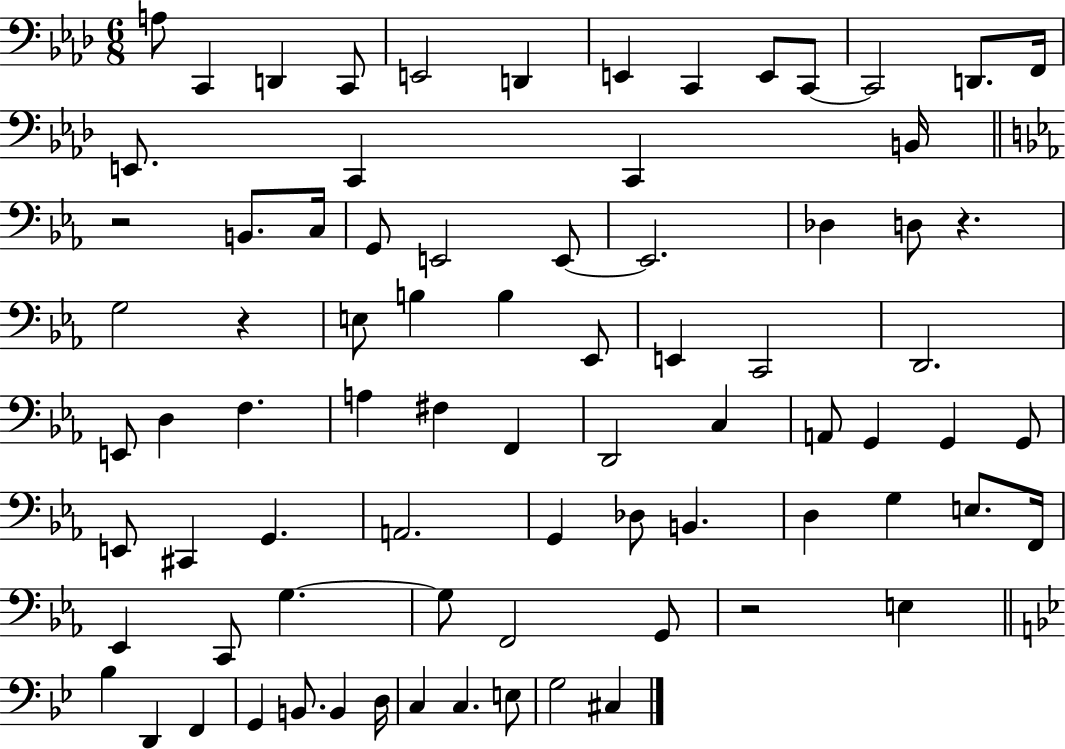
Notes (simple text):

A3/e C2/q D2/q C2/e E2/h D2/q E2/q C2/q E2/e C2/e C2/h D2/e. F2/s E2/e. C2/q C2/q B2/s R/h B2/e. C3/s G2/e E2/h E2/e E2/h. Db3/q D3/e R/q. G3/h R/q E3/e B3/q B3/q Eb2/e E2/q C2/h D2/h. E2/e D3/q F3/q. A3/q F#3/q F2/q D2/h C3/q A2/e G2/q G2/q G2/e E2/e C#2/q G2/q. A2/h. G2/q Db3/e B2/q. D3/q G3/q E3/e. F2/s Eb2/q C2/e G3/q. G3/e F2/h G2/e R/h E3/q Bb3/q D2/q F2/q G2/q B2/e. B2/q D3/s C3/q C3/q. E3/e G3/h C#3/q